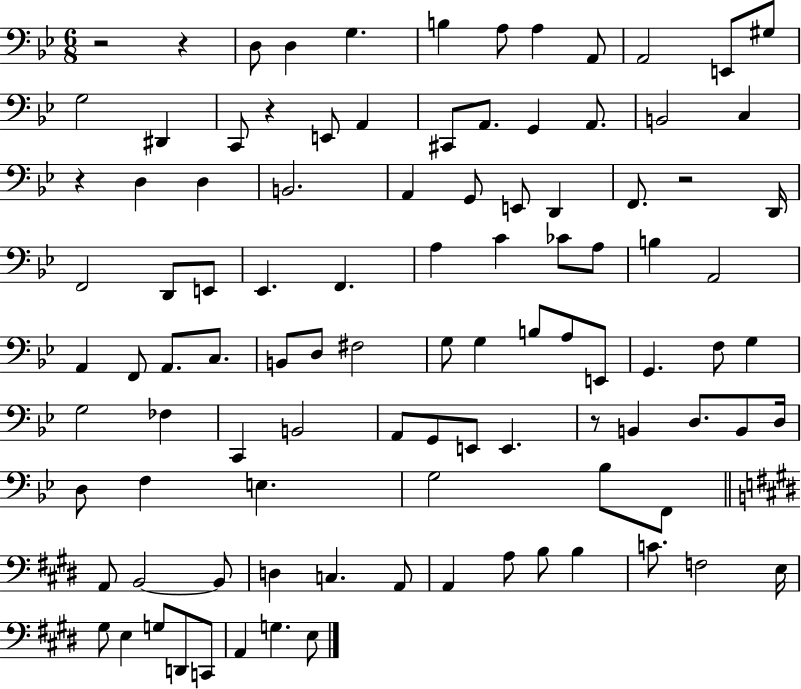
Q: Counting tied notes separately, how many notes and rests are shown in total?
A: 101